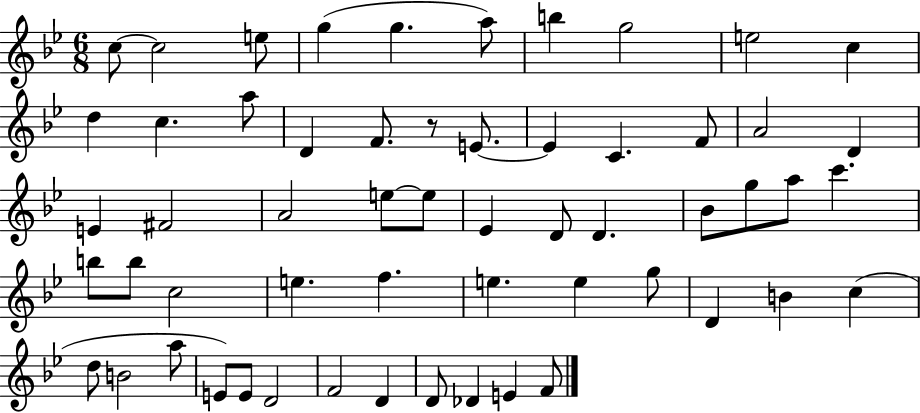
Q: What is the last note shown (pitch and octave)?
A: F4